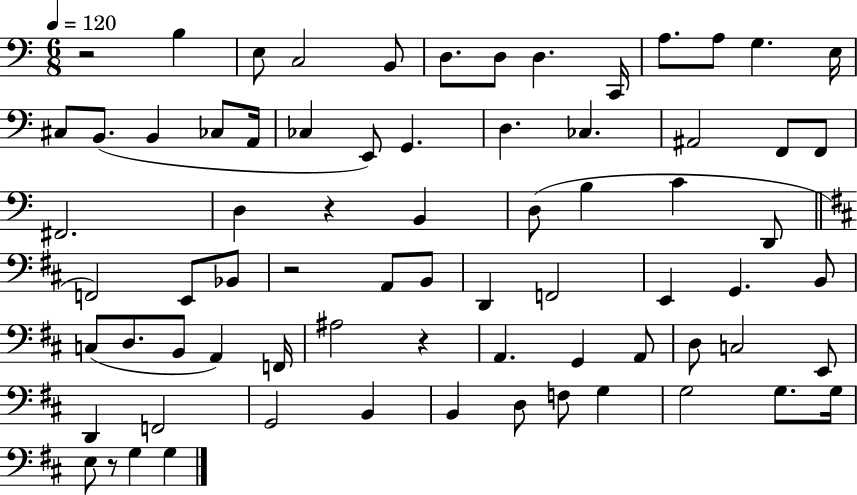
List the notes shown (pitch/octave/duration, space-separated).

R/h B3/q E3/e C3/h B2/e D3/e. D3/e D3/q. C2/s A3/e. A3/e G3/q. E3/s C#3/e B2/e. B2/q Cb3/e A2/s Cb3/q E2/e G2/q. D3/q. Cb3/q. A#2/h F2/e F2/e F#2/h. D3/q R/q B2/q D3/e B3/q C4/q D2/e F2/h E2/e Bb2/e R/h A2/e B2/e D2/q F2/h E2/q G2/q. B2/e C3/e D3/e. B2/e A2/q F2/s A#3/h R/q A2/q. G2/q A2/e D3/e C3/h E2/e D2/q F2/h G2/h B2/q B2/q D3/e F3/e G3/q G3/h G3/e. G3/s E3/e R/e G3/q G3/q